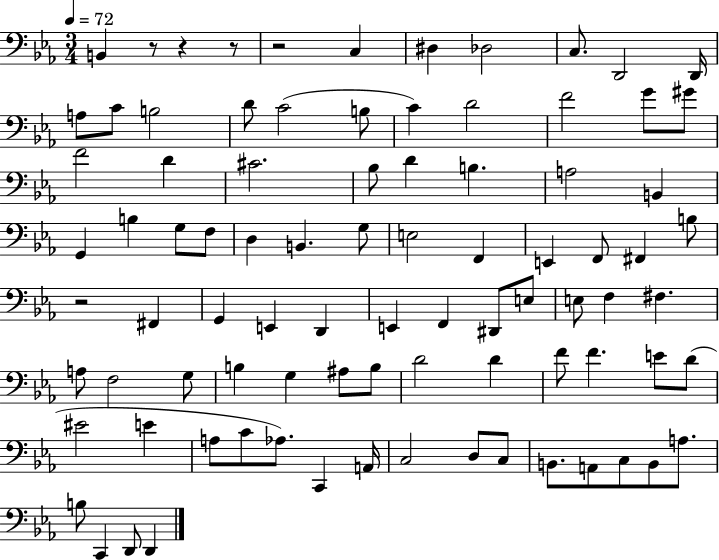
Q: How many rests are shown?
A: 5